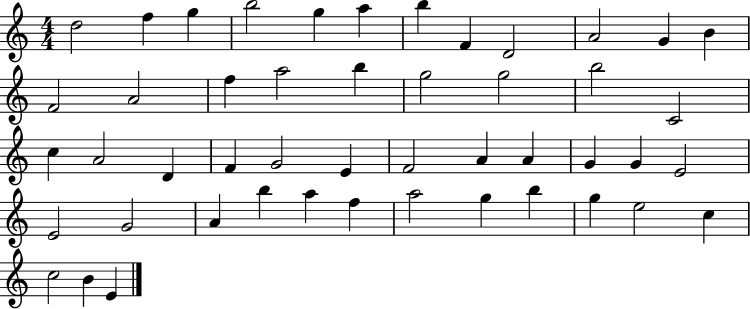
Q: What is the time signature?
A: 4/4